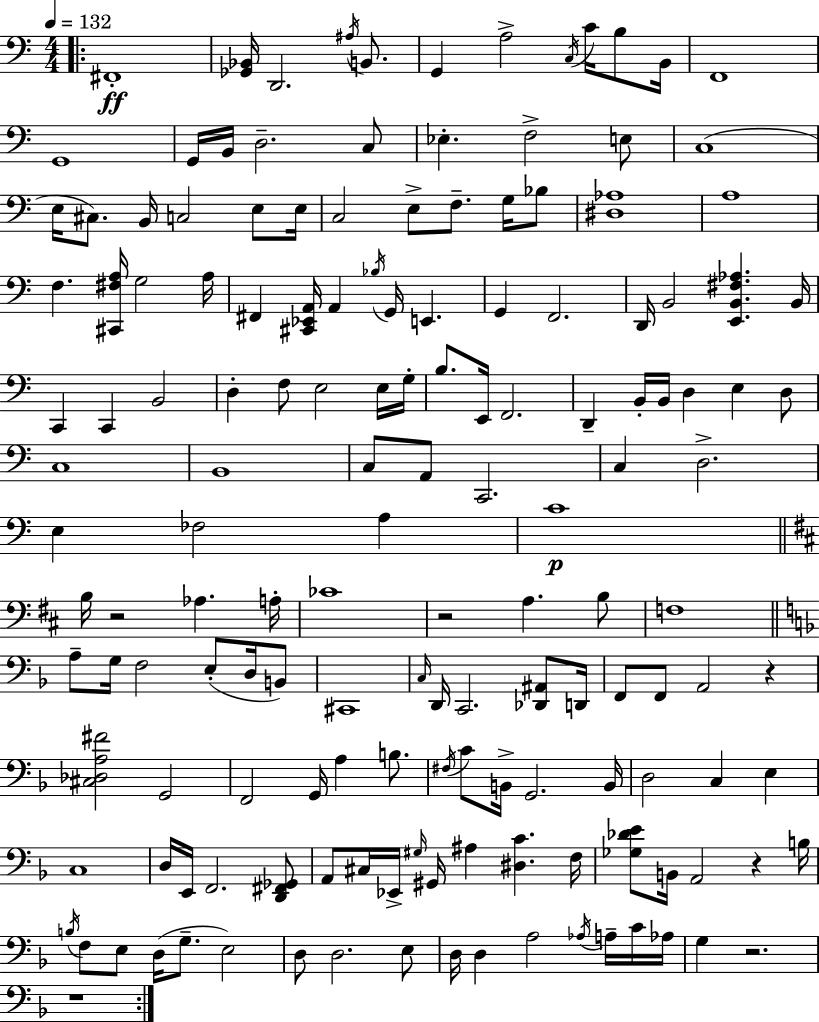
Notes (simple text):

F#2/w [Gb2,Bb2]/s D2/h. {A#3/s} B2/e. G2/q A3/h {C3/s} C4/s B3/e B2/s F2/w G2/w G2/s B2/s D3/h. C3/e Eb3/q. F3/h E3/e C3/w E3/s C#3/e. B2/s C3/h E3/e E3/s C3/h E3/e F3/e. G3/s Bb3/e [D#3,Ab3]/w A3/w F3/q. [C#2,F#3,A3]/s G3/h A3/s F#2/q [C#2,Eb2,A2]/s A2/q {Bb3/s} G2/s E2/q. G2/q F2/h. D2/s B2/h [E2,B2,F#3,Ab3]/q. B2/s C2/q C2/q B2/h D3/q F3/e E3/h E3/s G3/s B3/e. E2/s F2/h. D2/q B2/s B2/s D3/q E3/q D3/e C3/w B2/w C3/e A2/e C2/h. C3/q D3/h. E3/q Fb3/h A3/q C4/w B3/s R/h Ab3/q. A3/s Cb4/w R/h A3/q. B3/e F3/w A3/e G3/s F3/h E3/e D3/s B2/e C#2/w {C3/s} D2/s C2/h. [Db2,A#2]/e D2/s F2/e F2/e A2/h R/q [C#3,Db3,A3,F#4]/h G2/h F2/h G2/s A3/q B3/e. {F#3/s} C4/e B2/s G2/h. B2/s D3/h C3/q E3/q C3/w D3/s E2/s F2/h. [D2,F#2,Gb2]/e A2/e C#3/s Eb2/s {G#3/s} G#2/s A#3/q [D#3,C4]/q. F3/s [Gb3,Db4,E4]/e B2/s A2/h R/q B3/s {B3/s} F3/e E3/e D3/s G3/e. E3/h D3/e D3/h. E3/e D3/s D3/q A3/h {Ab3/s} A3/s C4/s Ab3/s G3/q R/h. R/w